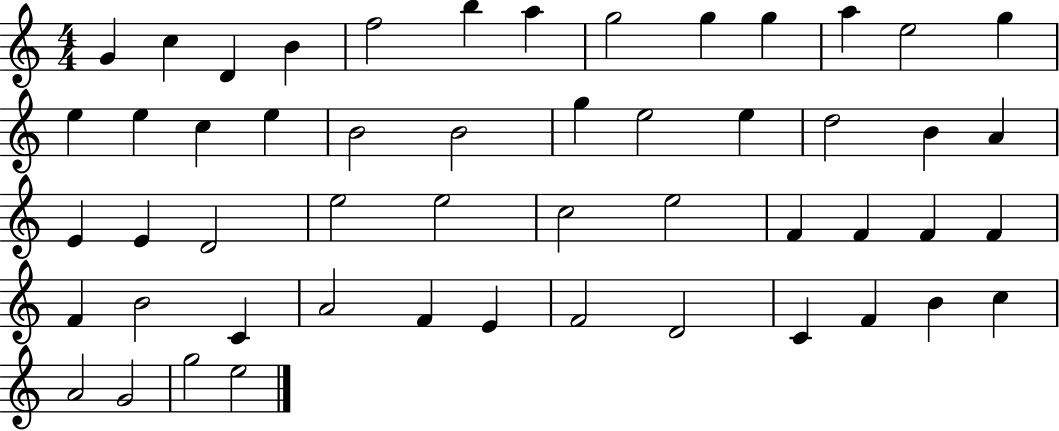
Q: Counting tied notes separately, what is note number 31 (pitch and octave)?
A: C5